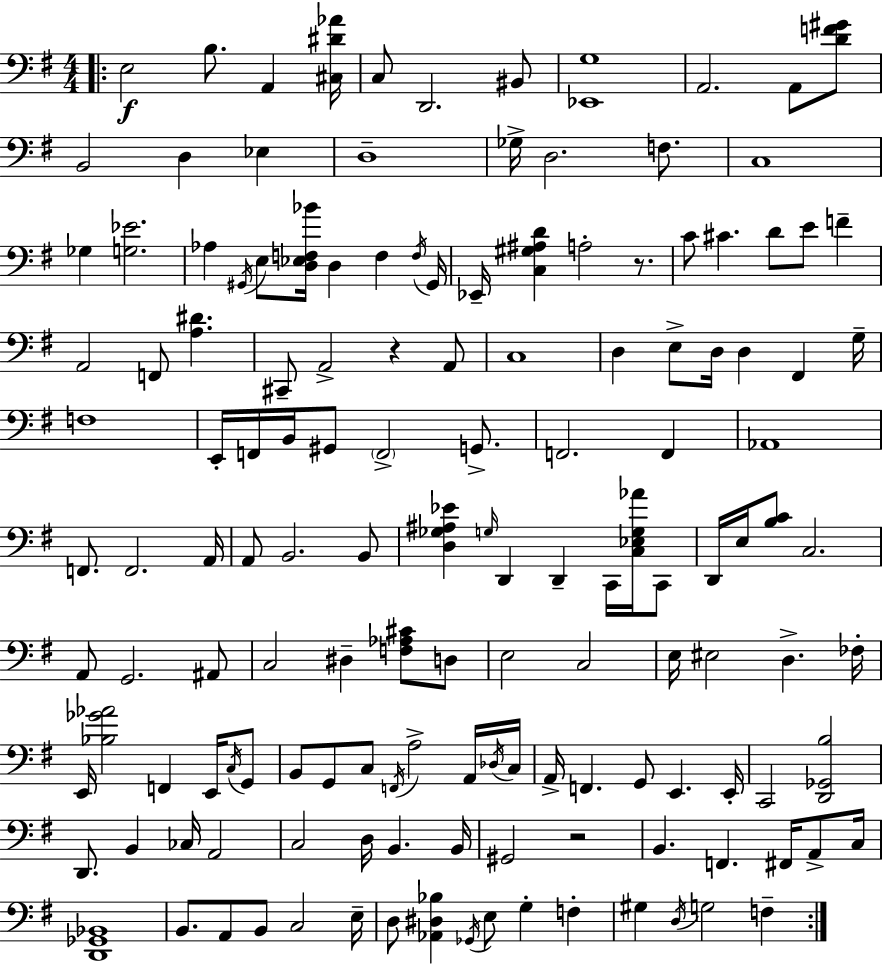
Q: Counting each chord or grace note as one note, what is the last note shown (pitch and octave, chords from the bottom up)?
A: F3